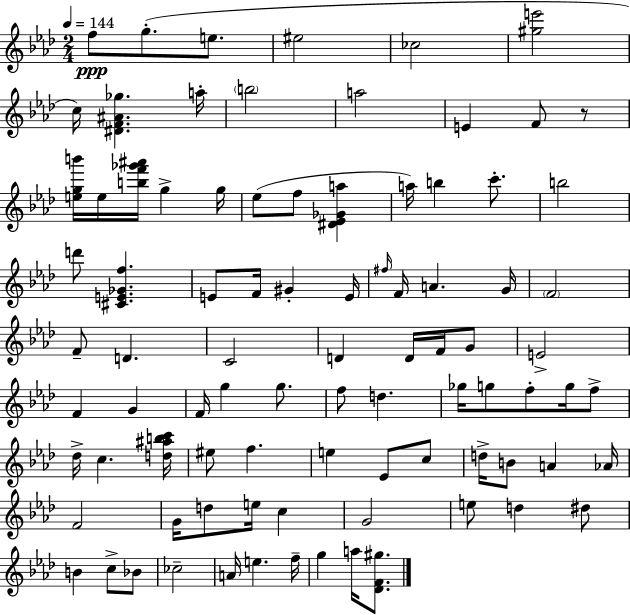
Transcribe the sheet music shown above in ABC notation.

X:1
T:
M:2/4
L:1/8
Q:1/4=144
K:Fm
!ppp!f (.g3/2 =e3/2 | ^e4 | _c4 | [^g=e']4 |
c/2) [^DF^A_g]3 .=a/2 | =b4 | =a4 | =E2 F z |
[=eg=b']/2 =e/2 [=bf'_g'^a']/2 !accent!=g2 =g/2 | (e f [^DE_G=a]2 | =a/2) =b2 .c'3/2 | =b4 |
=d' [^C=E_Gf]3 | =E F/2 .^G2 =E/2 | {^f/2} =F/2 =A3 G/2 | F4 |
!tenuto!F =D3 | C4 | =D2 =D/2 F/2 G | !accent!=E4 |
F2 G2 | F/2 g2 g3/2 | f =d3 | _g/2 =g .f =g/2 !accent!f |
!accent!d/2 c3 [=d^a=bc']/2 | ^e f3 | =e2 _E c | !accent!=d/2 =B =A2 _A/2 |
F4 | G/2 =d =e/2 c2 | G4 | =e =d2 ^d |
=B2 !accent!c _B | !tenuto!_c4 | =A/2 =e3 !tenuto!f/2 | g2 =a/2 [DF^g]3/2 |]